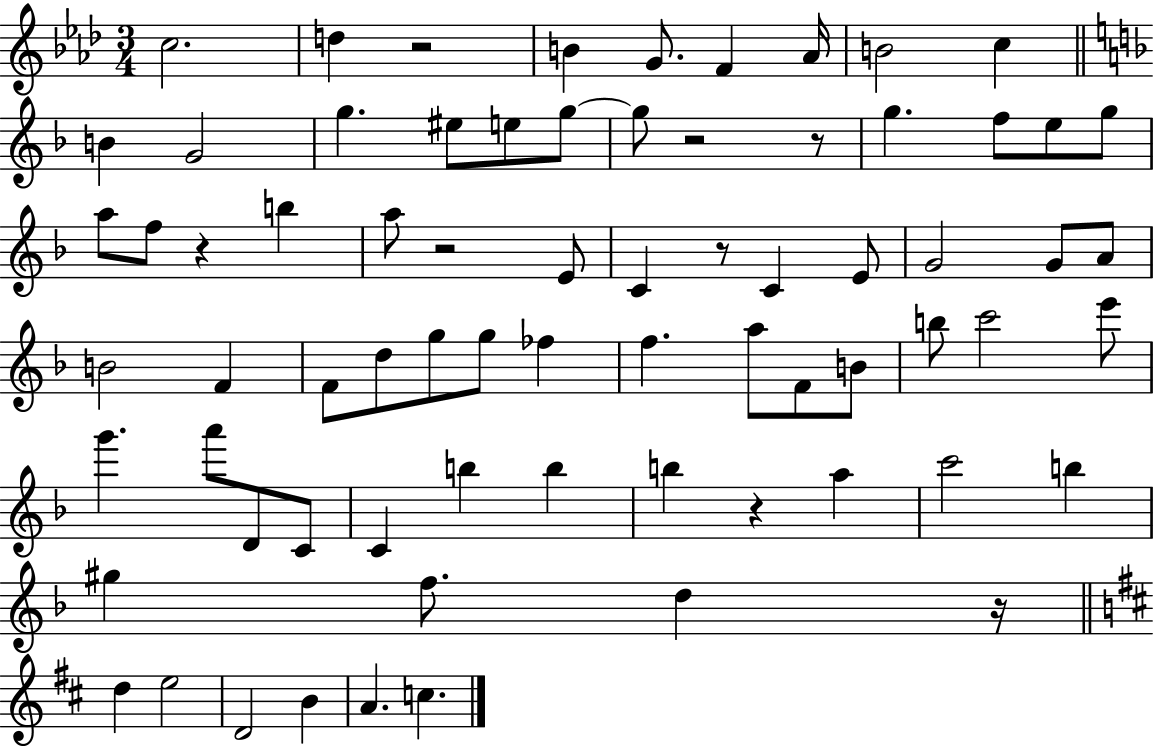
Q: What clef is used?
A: treble